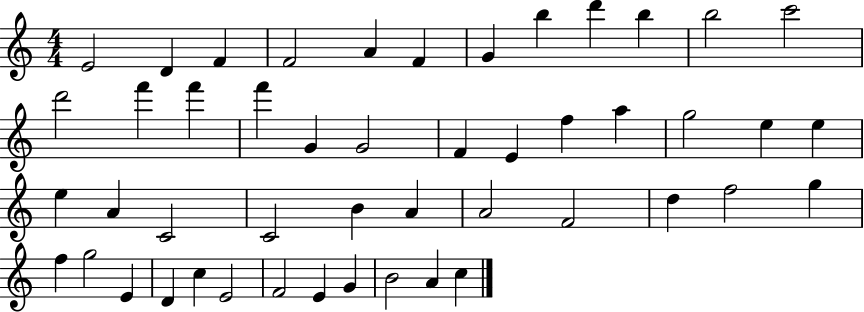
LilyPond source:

{
  \clef treble
  \numericTimeSignature
  \time 4/4
  \key c \major
  e'2 d'4 f'4 | f'2 a'4 f'4 | g'4 b''4 d'''4 b''4 | b''2 c'''2 | \break d'''2 f'''4 f'''4 | f'''4 g'4 g'2 | f'4 e'4 f''4 a''4 | g''2 e''4 e''4 | \break e''4 a'4 c'2 | c'2 b'4 a'4 | a'2 f'2 | d''4 f''2 g''4 | \break f''4 g''2 e'4 | d'4 c''4 e'2 | f'2 e'4 g'4 | b'2 a'4 c''4 | \break \bar "|."
}